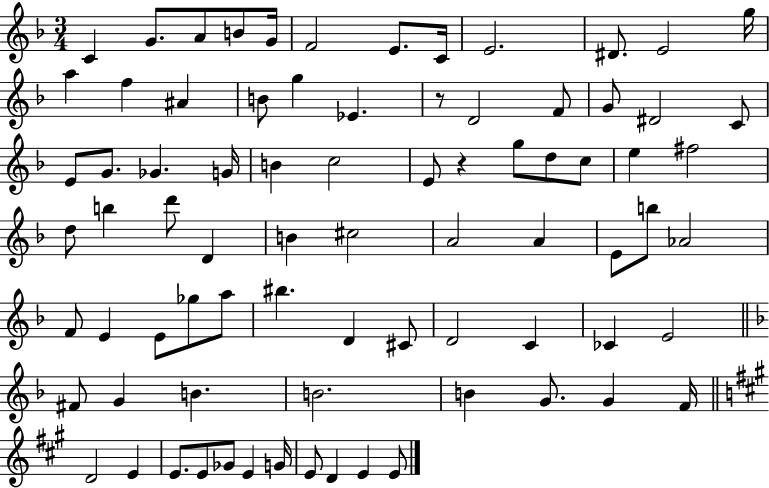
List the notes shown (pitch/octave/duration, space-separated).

C4/q G4/e. A4/e B4/e G4/s F4/h E4/e. C4/s E4/h. D#4/e. E4/h G5/s A5/q F5/q A#4/q B4/e G5/q Eb4/q. R/e D4/h F4/e G4/e D#4/h C4/e E4/e G4/e. Gb4/q. G4/s B4/q C5/h E4/e R/q G5/e D5/e C5/e E5/q F#5/h D5/e B5/q D6/e D4/q B4/q C#5/h A4/h A4/q E4/e B5/e Ab4/h F4/e E4/q E4/e Gb5/e A5/e B#5/q. D4/q C#4/e D4/h C4/q Cb4/q E4/h F#4/e G4/q B4/q. B4/h. B4/q G4/e. G4/q F4/s D4/h E4/q E4/e. E4/e Gb4/e E4/q G4/s E4/e D4/q E4/q E4/e